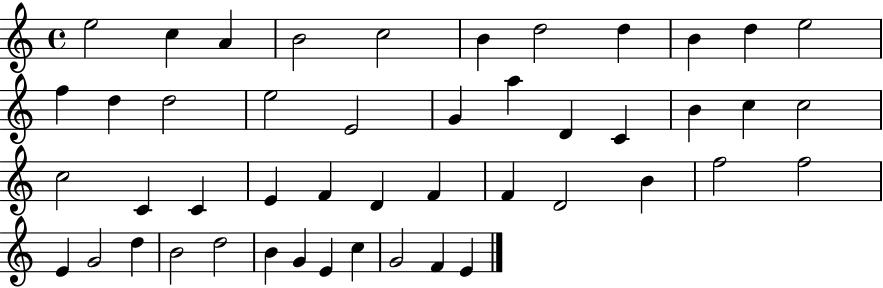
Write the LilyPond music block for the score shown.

{
  \clef treble
  \time 4/4
  \defaultTimeSignature
  \key c \major
  e''2 c''4 a'4 | b'2 c''2 | b'4 d''2 d''4 | b'4 d''4 e''2 | \break f''4 d''4 d''2 | e''2 e'2 | g'4 a''4 d'4 c'4 | b'4 c''4 c''2 | \break c''2 c'4 c'4 | e'4 f'4 d'4 f'4 | f'4 d'2 b'4 | f''2 f''2 | \break e'4 g'2 d''4 | b'2 d''2 | b'4 g'4 e'4 c''4 | g'2 f'4 e'4 | \break \bar "|."
}